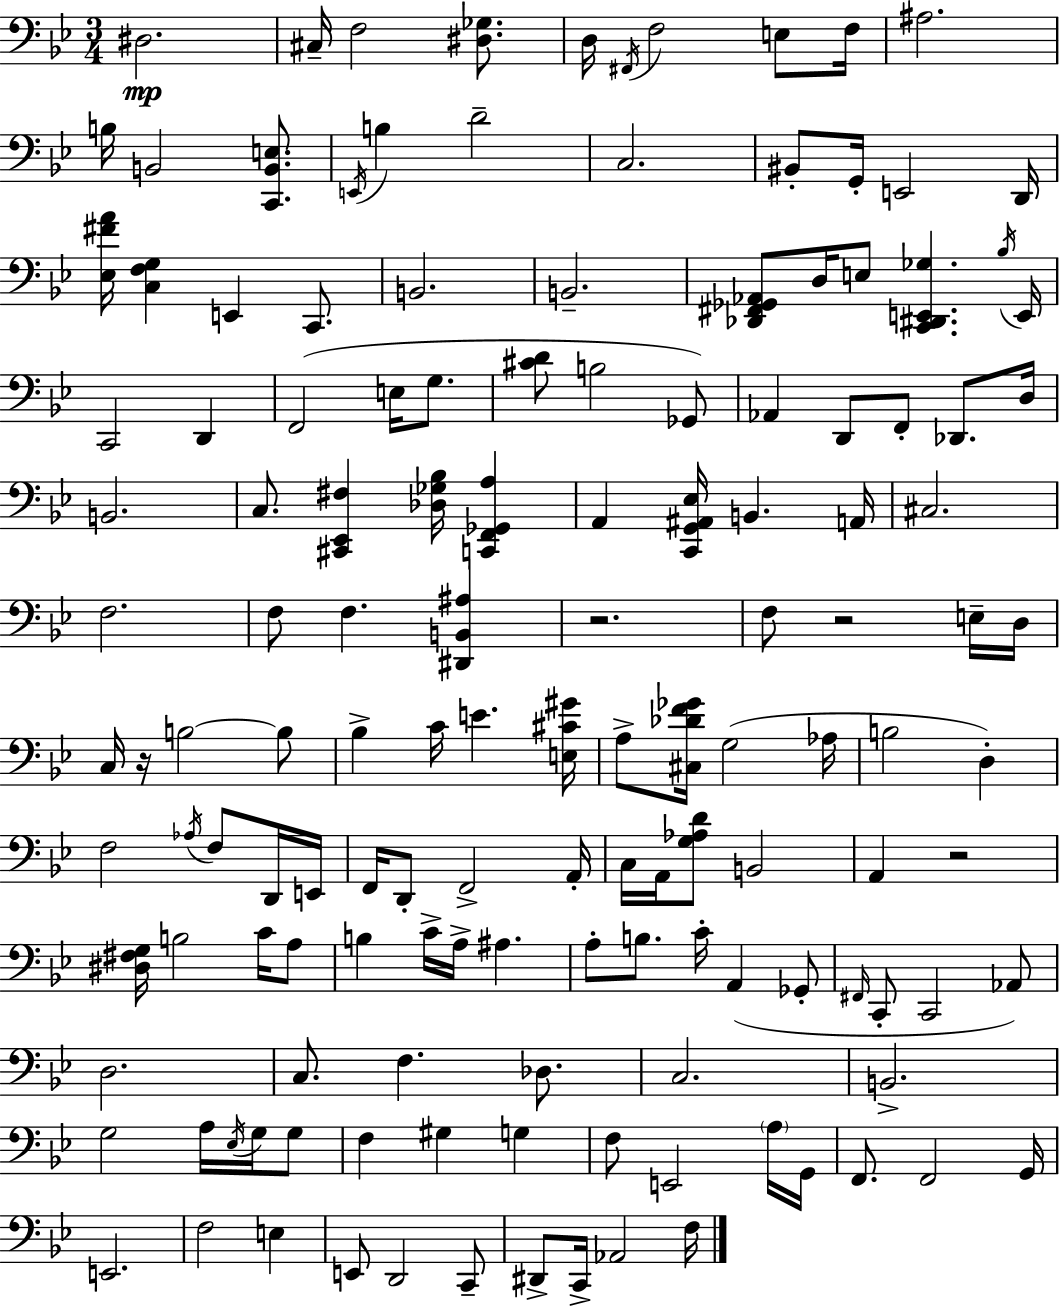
D#3/h. C#3/s F3/h [D#3,Gb3]/e. D3/s {F#2/s} F3/h E3/e F3/s A#3/h. B3/s B2/h [C2,B2,E3]/e. {E2/s} B3/q D4/h C3/h. B#2/e G2/s E2/h D2/s [Eb3,F#4,A4]/s [C3,F3,G3]/q E2/q C2/e. B2/h. B2/h. [Db2,F#2,Gb2,Ab2]/e D3/s E3/e [C2,D#2,E2,Gb3]/q. {Bb3/s} E2/s C2/h D2/q F2/h E3/s G3/e. [C#4,D4]/e B3/h Gb2/e Ab2/q D2/e F2/e Db2/e. D3/s B2/h. C3/e. [C#2,Eb2,F#3]/q [Db3,Gb3,Bb3]/s [C2,F2,Gb2,A3]/q A2/q [C2,G2,A#2,Eb3]/s B2/q. A2/s C#3/h. F3/h. F3/e F3/q. [D#2,B2,A#3]/q R/h. F3/e R/h E3/s D3/s C3/s R/s B3/h B3/e Bb3/q C4/s E4/q. [E3,C#4,G#4]/s A3/e [C#3,Db4,F4,Gb4]/s G3/h Ab3/s B3/h D3/q F3/h {Ab3/s} F3/e D2/s E2/s F2/s D2/e F2/h A2/s C3/s A2/s [G3,Ab3,D4]/e B2/h A2/q R/h [D#3,F#3,G3]/s B3/h C4/s A3/e B3/q C4/s A3/s A#3/q. A3/e B3/e. C4/s A2/q Gb2/e {F#2/s} C2/e C2/h Ab2/e D3/h. C3/e. F3/q. Db3/e. C3/h. B2/h. G3/h A3/s {Eb3/s} G3/s G3/e F3/q G#3/q G3/q F3/e E2/h A3/s G2/s F2/e. F2/h G2/s E2/h. F3/h E3/q E2/e D2/h C2/e D#2/e C2/s Ab2/h F3/s